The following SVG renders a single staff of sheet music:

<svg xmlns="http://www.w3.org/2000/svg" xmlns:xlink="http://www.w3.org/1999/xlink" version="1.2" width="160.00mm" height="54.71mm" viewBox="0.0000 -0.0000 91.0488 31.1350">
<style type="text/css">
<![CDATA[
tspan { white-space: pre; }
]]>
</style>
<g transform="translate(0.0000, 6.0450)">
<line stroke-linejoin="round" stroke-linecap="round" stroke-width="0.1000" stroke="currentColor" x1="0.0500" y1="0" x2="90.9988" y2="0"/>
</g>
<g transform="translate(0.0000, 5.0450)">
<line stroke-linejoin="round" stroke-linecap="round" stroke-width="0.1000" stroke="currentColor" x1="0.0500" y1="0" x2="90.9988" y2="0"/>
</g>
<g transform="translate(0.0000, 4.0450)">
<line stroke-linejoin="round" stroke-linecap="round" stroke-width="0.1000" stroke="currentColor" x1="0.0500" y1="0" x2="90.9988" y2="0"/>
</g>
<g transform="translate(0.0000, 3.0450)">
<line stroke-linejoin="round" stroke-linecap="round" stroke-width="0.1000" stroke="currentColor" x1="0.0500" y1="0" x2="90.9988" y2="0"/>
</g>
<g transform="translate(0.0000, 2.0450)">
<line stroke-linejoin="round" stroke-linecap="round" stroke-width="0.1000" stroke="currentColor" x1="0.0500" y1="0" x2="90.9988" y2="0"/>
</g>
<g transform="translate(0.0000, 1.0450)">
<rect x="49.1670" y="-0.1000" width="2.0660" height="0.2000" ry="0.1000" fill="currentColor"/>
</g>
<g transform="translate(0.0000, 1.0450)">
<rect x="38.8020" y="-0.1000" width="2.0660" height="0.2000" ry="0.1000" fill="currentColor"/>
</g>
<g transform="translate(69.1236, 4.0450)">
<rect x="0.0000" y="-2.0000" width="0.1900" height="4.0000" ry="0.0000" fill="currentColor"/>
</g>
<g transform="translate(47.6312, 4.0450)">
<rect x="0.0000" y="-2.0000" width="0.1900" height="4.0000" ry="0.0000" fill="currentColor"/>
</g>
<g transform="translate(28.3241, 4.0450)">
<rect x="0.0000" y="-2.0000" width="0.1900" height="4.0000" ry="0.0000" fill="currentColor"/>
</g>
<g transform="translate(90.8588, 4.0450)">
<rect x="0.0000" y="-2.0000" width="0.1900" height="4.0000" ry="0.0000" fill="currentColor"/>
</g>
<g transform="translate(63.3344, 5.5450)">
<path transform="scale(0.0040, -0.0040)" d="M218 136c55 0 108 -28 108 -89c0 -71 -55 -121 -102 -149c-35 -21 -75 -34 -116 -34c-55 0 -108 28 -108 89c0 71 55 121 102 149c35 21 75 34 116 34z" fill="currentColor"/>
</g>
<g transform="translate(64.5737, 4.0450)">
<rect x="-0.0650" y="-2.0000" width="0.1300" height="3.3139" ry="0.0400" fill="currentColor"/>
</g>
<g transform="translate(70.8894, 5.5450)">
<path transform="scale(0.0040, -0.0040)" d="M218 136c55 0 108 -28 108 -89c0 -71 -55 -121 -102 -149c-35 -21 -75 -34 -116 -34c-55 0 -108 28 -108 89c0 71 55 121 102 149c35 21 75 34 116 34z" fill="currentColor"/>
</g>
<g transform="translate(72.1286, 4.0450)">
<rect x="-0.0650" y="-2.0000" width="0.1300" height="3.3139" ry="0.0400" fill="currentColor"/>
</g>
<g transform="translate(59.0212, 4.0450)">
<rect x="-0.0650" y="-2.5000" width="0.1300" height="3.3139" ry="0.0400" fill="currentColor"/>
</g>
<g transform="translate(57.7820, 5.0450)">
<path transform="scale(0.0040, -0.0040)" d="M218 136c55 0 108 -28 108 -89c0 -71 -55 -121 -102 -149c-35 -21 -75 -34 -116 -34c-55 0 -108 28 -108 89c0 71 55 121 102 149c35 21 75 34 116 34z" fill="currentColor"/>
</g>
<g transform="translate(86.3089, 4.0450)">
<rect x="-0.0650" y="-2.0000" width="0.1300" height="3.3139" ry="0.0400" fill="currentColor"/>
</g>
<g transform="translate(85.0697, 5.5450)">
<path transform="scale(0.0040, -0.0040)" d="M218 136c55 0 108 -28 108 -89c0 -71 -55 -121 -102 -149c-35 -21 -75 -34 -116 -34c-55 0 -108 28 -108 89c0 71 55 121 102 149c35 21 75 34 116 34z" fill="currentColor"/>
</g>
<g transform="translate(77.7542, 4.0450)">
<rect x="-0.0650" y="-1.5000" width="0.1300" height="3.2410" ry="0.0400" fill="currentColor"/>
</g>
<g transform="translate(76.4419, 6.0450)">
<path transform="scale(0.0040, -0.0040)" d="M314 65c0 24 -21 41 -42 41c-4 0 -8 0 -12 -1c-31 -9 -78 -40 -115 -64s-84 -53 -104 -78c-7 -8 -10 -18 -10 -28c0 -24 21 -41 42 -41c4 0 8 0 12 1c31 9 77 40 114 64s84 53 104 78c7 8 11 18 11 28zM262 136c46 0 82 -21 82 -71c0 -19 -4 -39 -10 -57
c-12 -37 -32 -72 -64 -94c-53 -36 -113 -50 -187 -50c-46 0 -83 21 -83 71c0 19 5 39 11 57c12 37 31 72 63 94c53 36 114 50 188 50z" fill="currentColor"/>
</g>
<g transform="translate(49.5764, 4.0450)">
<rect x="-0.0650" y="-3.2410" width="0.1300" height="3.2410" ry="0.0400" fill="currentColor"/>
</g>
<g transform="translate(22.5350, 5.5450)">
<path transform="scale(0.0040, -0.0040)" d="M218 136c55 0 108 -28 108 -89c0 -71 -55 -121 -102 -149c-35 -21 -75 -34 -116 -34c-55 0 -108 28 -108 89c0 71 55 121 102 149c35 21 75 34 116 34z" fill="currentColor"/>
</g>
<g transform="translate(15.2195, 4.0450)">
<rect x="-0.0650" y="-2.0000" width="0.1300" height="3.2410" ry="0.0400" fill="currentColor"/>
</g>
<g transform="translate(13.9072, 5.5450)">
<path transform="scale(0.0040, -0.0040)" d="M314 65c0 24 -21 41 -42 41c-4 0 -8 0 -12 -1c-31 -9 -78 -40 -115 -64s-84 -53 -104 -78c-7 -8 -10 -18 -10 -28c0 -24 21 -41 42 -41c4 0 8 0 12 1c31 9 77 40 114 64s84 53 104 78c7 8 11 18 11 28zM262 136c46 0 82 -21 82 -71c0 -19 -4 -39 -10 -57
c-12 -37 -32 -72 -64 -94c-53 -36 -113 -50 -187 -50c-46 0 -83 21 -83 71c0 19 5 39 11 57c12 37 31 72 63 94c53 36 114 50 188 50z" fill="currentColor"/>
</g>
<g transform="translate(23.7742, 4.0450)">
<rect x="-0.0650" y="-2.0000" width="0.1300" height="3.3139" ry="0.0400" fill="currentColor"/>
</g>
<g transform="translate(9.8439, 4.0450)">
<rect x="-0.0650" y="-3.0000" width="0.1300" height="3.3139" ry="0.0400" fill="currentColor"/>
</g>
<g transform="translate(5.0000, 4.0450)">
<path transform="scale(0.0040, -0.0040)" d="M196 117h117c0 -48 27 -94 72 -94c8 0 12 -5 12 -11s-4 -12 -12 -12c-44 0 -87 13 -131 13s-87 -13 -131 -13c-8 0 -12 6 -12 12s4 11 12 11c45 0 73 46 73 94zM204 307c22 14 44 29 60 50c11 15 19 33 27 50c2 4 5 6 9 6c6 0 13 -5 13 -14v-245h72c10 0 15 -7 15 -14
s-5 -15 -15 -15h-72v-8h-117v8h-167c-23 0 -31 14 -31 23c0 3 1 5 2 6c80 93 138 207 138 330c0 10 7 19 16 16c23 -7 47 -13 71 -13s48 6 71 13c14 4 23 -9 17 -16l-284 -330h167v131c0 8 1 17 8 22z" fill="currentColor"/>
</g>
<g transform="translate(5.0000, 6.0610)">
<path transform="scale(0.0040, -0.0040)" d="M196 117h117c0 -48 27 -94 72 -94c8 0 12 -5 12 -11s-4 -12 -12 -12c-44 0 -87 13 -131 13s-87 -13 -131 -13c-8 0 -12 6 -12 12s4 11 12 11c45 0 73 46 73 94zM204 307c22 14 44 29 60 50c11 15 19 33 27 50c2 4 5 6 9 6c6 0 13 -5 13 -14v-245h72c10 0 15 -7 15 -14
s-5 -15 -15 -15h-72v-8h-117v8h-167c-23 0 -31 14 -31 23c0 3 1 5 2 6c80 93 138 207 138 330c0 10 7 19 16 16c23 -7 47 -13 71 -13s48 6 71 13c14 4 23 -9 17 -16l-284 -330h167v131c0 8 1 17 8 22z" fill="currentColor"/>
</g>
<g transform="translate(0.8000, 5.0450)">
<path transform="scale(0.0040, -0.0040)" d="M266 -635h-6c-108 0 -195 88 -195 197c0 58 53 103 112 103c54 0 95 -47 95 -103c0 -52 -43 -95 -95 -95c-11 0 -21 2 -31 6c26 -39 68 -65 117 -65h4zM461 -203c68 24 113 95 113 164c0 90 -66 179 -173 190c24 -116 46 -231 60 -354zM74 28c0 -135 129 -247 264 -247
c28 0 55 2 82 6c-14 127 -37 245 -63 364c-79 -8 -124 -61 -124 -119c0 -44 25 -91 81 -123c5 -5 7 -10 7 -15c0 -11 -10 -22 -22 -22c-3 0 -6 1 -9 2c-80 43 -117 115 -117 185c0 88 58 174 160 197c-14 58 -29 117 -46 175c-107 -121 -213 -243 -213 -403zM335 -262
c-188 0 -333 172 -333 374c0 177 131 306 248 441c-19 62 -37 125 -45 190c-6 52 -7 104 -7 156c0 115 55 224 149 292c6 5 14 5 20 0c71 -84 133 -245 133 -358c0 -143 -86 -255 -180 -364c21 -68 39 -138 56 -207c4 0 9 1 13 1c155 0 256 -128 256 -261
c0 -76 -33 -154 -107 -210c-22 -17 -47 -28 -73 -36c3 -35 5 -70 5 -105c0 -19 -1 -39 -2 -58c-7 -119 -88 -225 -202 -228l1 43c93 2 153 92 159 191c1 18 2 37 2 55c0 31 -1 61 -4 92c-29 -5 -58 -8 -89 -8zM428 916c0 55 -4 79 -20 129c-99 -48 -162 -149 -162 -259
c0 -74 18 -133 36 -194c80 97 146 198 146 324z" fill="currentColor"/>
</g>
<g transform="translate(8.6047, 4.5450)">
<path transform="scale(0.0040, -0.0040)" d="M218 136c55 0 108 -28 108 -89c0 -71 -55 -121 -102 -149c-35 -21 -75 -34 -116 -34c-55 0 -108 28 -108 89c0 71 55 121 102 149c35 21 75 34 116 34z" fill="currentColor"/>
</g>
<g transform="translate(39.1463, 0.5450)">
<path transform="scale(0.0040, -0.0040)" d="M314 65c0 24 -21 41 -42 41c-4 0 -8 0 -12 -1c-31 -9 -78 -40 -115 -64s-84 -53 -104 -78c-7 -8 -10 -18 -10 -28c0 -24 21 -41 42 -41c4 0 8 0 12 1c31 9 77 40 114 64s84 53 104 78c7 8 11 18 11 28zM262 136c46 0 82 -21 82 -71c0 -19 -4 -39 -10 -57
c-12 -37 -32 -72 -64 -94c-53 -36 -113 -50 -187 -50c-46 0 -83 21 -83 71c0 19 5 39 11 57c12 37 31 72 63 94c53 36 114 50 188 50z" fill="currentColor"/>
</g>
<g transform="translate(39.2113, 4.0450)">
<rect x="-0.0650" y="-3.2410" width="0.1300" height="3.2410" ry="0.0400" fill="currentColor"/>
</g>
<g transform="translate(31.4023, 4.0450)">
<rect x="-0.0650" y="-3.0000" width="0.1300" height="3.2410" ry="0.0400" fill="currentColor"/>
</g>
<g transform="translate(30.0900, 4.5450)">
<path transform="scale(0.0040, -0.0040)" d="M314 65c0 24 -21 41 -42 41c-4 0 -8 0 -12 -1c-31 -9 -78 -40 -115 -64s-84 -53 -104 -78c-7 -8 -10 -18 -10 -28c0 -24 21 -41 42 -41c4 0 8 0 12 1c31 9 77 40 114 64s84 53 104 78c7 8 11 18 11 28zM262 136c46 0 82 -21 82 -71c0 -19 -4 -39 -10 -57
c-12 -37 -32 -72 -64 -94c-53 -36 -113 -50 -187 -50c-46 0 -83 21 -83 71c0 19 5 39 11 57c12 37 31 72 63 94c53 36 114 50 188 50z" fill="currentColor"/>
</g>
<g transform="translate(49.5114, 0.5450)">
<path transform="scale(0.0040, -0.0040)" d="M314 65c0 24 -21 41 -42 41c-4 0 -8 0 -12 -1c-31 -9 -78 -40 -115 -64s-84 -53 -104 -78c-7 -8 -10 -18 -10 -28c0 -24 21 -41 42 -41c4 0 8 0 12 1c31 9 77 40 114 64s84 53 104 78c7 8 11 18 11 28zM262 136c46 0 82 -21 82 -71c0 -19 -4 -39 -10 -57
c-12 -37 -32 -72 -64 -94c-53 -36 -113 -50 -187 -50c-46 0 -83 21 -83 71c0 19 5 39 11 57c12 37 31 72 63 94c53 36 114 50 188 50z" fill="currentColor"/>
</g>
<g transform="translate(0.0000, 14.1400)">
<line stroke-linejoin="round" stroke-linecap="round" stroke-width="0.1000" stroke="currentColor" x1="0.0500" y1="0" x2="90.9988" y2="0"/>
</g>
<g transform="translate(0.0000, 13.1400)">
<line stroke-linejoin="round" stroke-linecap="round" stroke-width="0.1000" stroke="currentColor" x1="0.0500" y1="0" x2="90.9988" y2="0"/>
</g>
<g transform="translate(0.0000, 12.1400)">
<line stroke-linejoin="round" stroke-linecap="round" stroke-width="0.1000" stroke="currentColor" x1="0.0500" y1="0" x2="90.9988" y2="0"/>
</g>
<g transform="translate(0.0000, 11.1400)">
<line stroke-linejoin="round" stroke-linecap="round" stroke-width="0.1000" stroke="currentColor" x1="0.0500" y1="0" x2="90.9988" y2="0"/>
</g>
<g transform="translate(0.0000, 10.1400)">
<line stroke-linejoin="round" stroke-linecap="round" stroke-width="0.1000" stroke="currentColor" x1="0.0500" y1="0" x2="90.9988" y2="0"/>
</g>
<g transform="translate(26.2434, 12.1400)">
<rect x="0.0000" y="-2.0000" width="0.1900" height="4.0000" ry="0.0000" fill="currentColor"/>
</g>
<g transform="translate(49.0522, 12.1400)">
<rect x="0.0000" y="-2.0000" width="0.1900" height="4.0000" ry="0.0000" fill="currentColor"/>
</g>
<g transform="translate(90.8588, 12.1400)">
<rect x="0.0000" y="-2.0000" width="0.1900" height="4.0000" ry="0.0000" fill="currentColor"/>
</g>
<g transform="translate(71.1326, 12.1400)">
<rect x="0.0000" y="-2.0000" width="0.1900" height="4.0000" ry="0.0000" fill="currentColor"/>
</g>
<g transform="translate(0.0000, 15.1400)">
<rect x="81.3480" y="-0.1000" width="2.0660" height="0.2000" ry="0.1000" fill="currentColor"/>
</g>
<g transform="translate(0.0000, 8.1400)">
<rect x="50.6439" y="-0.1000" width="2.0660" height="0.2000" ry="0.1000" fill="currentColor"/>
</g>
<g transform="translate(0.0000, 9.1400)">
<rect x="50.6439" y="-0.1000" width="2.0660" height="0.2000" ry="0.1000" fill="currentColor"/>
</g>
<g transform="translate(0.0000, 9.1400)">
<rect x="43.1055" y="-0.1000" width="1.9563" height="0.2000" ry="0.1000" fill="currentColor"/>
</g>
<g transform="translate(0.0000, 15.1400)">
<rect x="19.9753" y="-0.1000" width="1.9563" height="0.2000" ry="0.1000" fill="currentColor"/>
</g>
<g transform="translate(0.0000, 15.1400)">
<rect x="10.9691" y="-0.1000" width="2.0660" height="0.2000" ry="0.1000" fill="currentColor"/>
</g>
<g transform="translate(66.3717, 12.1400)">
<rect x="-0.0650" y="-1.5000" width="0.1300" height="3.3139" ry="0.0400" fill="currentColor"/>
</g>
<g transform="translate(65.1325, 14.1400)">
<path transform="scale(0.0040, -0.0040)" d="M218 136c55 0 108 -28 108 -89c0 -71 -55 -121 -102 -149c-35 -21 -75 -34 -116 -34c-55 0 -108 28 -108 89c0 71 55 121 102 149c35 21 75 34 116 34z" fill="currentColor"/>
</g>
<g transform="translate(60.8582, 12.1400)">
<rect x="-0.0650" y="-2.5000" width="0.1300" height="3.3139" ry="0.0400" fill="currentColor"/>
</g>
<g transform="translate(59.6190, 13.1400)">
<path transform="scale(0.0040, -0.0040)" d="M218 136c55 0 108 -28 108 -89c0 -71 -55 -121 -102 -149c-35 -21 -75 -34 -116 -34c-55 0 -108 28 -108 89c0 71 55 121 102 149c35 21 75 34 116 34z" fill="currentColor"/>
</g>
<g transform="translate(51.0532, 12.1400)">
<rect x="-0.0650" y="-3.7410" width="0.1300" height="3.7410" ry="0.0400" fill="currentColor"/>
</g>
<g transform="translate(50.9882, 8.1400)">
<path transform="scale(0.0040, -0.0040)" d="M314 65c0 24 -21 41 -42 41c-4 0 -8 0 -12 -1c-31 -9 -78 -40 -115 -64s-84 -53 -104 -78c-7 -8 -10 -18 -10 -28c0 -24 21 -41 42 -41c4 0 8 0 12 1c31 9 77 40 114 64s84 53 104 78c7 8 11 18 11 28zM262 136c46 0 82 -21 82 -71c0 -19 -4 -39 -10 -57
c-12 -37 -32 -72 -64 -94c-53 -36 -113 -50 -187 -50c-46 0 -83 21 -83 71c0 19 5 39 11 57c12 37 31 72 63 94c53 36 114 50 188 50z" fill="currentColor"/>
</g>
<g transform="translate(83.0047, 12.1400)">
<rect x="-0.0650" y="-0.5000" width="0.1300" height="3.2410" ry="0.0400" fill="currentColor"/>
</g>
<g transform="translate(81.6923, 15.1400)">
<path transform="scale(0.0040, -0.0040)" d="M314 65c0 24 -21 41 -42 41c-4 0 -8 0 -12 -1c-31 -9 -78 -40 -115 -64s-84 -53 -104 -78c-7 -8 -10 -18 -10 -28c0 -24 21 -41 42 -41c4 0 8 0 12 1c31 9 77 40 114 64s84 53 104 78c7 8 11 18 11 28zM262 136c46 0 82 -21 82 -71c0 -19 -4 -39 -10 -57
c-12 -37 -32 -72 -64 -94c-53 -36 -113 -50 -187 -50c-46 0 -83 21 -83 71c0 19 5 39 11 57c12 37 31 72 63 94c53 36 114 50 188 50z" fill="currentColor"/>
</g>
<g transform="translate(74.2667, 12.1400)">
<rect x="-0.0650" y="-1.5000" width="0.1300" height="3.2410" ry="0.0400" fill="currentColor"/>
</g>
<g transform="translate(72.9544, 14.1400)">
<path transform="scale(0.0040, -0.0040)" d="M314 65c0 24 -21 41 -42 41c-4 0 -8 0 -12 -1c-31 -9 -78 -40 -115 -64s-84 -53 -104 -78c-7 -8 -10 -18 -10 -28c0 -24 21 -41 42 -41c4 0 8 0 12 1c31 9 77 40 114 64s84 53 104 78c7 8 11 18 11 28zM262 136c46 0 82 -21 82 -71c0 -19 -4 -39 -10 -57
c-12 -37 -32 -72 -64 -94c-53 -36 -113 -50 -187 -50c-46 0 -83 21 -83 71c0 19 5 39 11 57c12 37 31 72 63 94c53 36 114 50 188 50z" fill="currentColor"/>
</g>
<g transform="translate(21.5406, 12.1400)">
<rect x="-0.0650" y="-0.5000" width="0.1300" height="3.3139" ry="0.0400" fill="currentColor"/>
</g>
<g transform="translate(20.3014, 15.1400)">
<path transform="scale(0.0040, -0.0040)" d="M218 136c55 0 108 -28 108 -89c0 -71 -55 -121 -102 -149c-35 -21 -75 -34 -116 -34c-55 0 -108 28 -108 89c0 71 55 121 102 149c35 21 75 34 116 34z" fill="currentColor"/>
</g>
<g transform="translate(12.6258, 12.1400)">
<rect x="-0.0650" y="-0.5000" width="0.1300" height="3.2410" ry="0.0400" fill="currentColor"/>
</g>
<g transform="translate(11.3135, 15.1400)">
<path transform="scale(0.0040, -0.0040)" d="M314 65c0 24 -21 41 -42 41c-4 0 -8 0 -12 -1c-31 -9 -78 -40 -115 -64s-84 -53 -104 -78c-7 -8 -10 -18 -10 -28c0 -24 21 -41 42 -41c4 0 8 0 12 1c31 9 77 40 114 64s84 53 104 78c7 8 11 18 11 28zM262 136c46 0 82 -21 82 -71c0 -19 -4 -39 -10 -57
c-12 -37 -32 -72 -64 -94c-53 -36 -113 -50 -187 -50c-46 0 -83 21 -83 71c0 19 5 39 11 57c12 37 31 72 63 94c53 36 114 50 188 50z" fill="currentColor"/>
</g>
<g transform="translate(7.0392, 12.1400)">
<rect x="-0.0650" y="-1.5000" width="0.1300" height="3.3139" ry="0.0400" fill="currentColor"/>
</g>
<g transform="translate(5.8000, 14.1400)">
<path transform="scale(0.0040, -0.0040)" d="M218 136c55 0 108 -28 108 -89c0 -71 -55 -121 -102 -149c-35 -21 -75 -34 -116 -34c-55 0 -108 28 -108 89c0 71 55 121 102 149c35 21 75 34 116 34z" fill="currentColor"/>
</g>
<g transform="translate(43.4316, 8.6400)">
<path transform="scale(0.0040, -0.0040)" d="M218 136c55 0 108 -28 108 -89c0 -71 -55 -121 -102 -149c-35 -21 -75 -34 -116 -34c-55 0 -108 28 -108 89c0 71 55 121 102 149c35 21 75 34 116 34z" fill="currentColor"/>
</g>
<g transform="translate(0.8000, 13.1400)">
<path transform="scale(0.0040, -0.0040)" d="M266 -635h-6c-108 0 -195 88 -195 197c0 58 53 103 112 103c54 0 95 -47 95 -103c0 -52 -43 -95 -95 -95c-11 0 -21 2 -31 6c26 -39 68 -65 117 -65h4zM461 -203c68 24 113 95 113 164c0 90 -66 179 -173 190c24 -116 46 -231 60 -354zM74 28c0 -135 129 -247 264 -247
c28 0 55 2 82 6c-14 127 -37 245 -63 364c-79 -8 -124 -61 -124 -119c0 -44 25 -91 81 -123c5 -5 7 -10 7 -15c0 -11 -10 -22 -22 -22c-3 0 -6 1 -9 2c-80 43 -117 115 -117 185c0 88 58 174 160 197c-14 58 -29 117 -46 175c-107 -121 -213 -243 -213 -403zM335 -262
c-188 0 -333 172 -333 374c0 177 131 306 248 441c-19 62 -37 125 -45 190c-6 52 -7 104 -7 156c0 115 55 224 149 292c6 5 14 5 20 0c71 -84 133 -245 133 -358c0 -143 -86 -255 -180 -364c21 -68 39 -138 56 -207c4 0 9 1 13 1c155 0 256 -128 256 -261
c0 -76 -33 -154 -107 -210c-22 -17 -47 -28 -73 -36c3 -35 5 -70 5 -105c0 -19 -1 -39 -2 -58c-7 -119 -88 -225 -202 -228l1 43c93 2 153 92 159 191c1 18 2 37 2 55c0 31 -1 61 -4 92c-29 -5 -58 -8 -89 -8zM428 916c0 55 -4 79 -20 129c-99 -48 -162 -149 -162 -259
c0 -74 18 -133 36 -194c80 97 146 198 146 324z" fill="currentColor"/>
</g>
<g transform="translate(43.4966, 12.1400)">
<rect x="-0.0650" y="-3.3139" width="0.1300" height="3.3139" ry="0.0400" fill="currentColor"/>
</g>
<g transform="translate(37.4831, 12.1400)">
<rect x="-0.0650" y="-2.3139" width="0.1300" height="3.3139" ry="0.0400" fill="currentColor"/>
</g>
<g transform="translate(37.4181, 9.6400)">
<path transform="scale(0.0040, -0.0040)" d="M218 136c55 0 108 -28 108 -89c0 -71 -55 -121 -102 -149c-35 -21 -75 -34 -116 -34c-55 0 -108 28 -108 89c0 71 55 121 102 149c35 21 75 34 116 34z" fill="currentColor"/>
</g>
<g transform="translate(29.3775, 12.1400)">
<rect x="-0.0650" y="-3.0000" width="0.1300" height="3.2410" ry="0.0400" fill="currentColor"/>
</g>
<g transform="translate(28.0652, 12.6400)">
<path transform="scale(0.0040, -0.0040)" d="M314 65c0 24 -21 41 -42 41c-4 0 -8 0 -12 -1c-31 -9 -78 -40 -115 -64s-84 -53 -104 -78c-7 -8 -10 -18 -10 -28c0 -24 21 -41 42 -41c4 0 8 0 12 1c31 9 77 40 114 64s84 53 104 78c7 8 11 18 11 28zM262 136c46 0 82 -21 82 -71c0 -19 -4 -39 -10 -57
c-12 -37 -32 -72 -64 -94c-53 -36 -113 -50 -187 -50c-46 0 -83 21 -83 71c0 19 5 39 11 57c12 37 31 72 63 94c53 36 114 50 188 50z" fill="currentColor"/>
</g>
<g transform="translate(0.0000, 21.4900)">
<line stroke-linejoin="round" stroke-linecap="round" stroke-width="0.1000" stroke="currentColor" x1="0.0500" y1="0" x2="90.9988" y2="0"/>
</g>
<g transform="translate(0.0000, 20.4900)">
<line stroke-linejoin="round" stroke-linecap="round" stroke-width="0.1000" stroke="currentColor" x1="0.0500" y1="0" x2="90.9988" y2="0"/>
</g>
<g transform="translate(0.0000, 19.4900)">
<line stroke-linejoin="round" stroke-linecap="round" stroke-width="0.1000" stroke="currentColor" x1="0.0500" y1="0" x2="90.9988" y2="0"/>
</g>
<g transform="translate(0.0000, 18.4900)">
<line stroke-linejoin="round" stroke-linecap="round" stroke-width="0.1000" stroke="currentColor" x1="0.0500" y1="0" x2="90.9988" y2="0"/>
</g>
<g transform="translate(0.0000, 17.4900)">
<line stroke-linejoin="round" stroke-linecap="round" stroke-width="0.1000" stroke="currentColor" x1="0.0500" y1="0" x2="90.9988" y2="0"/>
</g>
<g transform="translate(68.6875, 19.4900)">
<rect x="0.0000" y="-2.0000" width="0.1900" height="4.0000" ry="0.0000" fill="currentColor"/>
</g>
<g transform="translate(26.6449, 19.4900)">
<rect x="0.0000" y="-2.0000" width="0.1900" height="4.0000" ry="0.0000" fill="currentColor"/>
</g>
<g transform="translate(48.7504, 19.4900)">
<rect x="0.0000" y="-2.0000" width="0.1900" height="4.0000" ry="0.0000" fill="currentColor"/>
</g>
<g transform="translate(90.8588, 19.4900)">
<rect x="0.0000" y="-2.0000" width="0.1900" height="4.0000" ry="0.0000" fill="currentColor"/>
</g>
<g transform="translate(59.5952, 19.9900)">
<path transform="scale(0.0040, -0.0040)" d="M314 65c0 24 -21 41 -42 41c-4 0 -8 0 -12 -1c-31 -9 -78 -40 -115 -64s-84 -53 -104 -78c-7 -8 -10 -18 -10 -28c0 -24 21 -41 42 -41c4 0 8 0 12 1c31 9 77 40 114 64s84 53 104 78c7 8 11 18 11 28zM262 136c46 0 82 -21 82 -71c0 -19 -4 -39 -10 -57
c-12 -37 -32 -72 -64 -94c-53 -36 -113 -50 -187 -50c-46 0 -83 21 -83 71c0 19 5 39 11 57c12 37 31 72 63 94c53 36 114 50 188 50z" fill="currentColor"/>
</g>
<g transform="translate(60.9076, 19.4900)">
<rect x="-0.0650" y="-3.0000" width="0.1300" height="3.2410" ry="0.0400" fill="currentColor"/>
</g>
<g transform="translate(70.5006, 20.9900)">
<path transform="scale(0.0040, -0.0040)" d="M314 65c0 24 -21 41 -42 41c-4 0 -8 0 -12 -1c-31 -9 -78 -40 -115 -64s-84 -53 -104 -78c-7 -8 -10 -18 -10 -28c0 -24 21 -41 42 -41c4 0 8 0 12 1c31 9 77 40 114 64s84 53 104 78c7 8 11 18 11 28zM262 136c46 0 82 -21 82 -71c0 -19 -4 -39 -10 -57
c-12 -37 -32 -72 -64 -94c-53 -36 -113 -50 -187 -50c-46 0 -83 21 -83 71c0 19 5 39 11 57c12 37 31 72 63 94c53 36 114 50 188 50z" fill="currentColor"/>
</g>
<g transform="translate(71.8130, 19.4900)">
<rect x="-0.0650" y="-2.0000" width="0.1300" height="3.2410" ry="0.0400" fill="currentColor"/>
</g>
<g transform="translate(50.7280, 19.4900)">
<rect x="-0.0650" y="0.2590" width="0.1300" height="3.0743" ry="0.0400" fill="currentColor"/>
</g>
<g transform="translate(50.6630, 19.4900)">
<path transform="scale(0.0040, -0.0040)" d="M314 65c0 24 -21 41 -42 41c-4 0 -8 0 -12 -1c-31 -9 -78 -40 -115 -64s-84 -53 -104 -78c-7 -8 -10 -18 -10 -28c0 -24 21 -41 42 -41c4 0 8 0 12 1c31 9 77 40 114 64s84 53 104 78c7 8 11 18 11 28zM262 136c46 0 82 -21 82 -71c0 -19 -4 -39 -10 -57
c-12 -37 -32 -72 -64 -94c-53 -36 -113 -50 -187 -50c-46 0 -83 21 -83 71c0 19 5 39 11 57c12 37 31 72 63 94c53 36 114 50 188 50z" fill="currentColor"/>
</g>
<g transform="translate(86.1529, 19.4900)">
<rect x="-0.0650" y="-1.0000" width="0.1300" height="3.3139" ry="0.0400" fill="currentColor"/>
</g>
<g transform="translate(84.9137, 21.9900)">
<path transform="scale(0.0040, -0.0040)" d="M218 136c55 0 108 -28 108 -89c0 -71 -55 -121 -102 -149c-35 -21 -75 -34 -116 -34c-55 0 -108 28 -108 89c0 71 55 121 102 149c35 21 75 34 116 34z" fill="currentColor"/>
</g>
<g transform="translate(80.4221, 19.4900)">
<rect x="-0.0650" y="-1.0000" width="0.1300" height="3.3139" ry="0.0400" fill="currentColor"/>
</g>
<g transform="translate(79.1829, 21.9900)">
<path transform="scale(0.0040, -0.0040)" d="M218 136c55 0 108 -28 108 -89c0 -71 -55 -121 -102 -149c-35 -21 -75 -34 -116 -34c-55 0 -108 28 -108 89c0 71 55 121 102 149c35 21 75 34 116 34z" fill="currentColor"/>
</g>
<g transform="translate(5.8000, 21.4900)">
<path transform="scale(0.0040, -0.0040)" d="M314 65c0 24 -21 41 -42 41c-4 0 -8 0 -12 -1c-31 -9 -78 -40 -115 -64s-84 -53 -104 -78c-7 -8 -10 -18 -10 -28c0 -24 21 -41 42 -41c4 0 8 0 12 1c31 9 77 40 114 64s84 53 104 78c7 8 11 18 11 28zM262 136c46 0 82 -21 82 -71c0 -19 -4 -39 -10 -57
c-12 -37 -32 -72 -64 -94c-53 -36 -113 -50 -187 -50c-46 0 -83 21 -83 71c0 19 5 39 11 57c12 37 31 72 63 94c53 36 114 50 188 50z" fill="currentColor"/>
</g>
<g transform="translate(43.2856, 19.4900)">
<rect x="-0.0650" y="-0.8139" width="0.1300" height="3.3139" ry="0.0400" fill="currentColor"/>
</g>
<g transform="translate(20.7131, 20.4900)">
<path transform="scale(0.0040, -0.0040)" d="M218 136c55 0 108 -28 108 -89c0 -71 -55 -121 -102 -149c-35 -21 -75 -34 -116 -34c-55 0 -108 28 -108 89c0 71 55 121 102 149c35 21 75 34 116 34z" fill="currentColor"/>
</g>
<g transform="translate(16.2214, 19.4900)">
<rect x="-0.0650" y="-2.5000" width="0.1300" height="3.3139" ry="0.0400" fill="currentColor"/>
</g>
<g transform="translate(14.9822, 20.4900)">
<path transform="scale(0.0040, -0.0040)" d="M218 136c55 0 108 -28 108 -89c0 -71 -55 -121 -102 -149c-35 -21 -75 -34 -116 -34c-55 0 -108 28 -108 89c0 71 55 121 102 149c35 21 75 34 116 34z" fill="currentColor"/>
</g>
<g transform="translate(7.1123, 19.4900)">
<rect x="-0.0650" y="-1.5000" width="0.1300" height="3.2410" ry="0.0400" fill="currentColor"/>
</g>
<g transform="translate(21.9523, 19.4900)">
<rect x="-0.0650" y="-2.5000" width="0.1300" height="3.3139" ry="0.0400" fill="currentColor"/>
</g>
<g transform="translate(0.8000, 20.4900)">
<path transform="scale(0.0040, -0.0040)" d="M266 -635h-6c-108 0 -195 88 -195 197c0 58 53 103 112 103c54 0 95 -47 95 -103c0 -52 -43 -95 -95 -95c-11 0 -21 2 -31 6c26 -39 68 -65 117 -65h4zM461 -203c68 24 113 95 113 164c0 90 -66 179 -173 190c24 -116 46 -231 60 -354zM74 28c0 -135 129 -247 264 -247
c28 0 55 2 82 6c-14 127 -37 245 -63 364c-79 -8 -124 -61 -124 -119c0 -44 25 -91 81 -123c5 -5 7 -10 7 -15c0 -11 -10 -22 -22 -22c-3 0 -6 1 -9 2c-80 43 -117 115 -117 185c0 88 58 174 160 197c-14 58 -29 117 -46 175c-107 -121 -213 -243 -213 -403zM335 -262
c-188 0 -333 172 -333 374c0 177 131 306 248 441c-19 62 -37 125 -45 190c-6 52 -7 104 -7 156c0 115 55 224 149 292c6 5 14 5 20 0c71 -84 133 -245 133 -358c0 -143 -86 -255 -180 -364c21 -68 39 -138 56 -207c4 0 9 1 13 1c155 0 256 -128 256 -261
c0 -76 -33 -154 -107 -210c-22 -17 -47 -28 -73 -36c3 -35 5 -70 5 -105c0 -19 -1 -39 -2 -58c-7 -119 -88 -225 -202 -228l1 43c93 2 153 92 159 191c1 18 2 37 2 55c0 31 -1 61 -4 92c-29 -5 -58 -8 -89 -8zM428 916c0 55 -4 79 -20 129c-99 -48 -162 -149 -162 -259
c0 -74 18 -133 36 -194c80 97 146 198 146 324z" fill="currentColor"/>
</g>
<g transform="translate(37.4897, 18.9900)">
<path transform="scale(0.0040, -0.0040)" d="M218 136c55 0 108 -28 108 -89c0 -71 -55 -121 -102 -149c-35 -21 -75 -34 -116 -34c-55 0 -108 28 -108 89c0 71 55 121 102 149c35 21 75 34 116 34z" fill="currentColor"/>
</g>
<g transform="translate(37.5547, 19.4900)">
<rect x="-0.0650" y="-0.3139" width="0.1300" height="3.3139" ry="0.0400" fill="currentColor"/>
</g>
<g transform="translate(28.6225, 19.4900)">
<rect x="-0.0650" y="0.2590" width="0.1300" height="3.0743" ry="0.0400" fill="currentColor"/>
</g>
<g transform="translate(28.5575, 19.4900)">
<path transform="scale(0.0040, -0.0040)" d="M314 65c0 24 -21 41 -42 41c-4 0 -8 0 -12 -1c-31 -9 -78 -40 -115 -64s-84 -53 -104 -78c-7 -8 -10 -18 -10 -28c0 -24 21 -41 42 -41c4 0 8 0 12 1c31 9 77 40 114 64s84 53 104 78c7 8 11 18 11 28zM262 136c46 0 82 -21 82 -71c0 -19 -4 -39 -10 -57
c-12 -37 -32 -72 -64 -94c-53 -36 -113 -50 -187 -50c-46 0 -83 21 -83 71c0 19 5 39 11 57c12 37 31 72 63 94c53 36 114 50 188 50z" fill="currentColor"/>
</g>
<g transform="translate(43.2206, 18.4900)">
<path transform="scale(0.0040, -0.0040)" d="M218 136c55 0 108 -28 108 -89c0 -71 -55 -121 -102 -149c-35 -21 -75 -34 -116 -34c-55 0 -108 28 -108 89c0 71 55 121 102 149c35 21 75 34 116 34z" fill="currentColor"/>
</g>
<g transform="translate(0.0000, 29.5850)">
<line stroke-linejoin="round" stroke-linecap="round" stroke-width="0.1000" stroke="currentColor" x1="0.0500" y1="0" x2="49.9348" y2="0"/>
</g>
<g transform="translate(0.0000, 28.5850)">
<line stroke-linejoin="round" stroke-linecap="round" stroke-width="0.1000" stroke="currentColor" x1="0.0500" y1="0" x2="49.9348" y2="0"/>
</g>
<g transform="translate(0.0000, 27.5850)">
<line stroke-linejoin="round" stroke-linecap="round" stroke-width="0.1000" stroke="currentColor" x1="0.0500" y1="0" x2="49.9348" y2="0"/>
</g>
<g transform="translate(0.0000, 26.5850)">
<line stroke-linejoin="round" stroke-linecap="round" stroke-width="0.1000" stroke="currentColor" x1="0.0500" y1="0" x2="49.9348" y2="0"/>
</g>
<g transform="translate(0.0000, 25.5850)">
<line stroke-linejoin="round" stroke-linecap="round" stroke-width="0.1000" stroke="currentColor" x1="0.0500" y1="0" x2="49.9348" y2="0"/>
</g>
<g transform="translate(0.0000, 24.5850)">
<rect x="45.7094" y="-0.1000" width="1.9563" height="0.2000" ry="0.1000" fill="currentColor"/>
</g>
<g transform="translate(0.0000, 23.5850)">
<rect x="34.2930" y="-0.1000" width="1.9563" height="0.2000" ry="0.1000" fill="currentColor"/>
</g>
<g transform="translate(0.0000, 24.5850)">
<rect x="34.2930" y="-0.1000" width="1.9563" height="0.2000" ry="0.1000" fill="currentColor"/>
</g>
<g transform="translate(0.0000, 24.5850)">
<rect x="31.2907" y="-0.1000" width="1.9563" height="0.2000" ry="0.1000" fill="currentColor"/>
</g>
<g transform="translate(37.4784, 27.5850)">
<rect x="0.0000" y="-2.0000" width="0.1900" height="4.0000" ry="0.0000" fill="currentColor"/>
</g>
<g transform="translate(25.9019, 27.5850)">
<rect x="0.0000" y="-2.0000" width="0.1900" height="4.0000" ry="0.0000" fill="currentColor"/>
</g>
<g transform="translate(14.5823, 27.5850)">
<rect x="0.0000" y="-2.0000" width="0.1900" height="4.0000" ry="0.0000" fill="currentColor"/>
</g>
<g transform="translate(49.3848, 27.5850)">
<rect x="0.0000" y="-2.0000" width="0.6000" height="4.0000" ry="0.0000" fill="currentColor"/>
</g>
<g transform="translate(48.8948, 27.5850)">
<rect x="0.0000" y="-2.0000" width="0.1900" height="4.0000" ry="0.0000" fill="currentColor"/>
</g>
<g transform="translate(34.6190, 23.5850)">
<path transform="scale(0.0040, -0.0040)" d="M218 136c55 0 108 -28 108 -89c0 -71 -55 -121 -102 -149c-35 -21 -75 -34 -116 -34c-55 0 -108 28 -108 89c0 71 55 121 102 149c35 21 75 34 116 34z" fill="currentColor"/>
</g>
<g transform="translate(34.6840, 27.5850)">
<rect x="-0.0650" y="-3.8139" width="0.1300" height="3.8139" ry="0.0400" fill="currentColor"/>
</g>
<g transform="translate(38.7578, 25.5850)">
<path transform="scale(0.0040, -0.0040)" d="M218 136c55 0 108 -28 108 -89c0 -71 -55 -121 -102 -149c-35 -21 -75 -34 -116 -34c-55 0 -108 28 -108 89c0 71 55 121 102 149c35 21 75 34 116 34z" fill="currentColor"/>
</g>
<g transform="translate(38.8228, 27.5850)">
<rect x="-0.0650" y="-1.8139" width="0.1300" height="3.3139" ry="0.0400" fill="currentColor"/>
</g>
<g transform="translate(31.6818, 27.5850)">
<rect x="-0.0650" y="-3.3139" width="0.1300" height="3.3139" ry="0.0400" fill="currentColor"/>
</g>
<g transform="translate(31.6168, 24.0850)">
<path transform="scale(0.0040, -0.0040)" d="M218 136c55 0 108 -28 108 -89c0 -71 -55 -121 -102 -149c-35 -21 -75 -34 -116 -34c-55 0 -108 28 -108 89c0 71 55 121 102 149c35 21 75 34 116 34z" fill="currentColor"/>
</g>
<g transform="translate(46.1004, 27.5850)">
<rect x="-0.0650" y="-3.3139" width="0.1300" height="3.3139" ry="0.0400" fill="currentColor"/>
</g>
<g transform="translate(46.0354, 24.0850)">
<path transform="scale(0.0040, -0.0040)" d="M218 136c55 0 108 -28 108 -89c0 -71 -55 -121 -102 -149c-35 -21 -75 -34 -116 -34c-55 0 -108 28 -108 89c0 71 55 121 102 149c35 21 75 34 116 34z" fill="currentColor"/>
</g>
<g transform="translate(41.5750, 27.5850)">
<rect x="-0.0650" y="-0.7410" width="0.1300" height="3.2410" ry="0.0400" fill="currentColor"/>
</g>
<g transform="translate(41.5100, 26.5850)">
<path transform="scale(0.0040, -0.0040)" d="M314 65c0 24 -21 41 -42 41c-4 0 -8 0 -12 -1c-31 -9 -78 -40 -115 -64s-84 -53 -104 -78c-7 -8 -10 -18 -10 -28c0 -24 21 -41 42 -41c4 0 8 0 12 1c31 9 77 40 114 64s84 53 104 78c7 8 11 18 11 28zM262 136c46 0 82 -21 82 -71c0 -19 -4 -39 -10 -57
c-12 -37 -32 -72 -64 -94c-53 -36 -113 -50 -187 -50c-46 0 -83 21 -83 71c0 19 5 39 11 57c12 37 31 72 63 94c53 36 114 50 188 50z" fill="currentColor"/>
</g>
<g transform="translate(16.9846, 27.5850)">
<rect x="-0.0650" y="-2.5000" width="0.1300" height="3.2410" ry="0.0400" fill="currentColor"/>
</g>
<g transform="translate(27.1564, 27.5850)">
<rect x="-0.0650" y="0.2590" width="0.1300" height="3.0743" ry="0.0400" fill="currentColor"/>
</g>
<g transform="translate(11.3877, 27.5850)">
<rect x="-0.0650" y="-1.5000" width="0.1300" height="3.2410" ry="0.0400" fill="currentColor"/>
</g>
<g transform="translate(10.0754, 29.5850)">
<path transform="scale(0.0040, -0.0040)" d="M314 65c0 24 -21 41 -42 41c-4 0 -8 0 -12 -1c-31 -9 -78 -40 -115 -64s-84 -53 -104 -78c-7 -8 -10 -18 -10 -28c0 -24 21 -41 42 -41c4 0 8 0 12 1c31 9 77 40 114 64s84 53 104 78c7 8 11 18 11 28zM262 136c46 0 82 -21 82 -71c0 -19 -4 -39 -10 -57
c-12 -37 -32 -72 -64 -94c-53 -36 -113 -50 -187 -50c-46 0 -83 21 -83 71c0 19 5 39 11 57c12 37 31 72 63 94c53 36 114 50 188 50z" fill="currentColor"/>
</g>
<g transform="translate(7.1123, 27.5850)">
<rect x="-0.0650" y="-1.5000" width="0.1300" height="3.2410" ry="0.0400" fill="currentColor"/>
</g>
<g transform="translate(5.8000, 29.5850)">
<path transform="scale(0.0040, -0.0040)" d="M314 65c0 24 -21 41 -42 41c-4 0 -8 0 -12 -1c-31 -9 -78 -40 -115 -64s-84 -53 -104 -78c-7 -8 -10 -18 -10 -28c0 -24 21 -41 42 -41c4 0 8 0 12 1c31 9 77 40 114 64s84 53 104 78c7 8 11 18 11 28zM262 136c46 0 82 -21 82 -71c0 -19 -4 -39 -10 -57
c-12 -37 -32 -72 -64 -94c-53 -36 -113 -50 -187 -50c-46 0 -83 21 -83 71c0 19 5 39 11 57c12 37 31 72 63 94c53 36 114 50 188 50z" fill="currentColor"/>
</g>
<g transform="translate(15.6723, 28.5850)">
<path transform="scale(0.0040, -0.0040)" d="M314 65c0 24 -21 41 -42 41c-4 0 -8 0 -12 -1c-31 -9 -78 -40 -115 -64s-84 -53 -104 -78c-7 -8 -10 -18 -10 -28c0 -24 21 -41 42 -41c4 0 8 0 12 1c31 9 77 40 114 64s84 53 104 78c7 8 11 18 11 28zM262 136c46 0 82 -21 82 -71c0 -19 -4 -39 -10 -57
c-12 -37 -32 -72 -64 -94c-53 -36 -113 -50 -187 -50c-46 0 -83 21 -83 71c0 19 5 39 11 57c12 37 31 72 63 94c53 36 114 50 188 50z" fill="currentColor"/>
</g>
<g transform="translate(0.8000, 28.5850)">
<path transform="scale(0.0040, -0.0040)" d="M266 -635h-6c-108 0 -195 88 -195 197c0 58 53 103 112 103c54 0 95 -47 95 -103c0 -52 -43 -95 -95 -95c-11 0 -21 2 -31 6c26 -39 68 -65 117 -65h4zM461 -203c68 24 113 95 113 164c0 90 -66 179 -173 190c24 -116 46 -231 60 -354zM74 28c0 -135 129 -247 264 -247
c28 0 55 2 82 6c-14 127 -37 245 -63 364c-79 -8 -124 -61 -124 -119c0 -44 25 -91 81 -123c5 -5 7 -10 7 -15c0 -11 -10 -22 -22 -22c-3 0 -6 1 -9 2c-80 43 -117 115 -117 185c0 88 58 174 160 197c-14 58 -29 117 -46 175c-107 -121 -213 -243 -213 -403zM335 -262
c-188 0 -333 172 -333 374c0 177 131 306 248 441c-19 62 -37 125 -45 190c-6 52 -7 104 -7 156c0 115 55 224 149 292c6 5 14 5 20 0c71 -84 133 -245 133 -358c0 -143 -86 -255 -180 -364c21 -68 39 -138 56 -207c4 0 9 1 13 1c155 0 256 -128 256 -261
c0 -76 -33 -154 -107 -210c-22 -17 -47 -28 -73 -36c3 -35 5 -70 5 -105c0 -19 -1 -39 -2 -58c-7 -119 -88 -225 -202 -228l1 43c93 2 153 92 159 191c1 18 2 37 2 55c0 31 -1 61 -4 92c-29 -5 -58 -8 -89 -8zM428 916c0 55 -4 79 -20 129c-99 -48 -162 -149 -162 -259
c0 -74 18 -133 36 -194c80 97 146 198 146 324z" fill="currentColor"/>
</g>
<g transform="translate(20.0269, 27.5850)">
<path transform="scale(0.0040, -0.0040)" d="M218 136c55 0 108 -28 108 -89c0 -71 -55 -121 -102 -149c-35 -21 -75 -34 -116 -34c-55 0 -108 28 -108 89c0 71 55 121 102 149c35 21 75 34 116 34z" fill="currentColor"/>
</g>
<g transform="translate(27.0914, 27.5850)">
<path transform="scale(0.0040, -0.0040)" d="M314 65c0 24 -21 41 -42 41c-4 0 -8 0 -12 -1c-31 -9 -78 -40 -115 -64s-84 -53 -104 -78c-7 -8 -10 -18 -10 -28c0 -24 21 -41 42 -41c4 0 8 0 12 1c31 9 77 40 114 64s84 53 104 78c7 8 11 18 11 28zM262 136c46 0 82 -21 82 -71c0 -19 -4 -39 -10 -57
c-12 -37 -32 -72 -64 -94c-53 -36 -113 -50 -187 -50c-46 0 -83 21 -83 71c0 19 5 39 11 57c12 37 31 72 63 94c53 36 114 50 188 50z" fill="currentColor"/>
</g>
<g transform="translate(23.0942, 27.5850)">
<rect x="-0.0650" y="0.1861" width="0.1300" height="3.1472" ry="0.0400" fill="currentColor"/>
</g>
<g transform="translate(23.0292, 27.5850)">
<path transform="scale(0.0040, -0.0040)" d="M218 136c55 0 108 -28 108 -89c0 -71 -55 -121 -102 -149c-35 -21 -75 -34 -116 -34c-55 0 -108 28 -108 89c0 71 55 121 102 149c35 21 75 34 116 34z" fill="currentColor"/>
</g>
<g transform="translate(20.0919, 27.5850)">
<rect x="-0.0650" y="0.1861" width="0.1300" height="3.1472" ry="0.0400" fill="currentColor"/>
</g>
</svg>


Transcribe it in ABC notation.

X:1
T:
M:4/4
L:1/8
K:C
A2 F4 F2 | A4 b4 | b4 G2 F2 | F2 E4 F2 |
E2 C4 C2 | A4 g2 b2 | c'4 G2 E2 | E4 C4 |
E4 G2 G2 | B4 c2 d2 | B4 A4 | F4 D2 D2 |
E4 E4 | G4 B2 B2 | B4 b2 c'2 | f2 d4 b2 |]